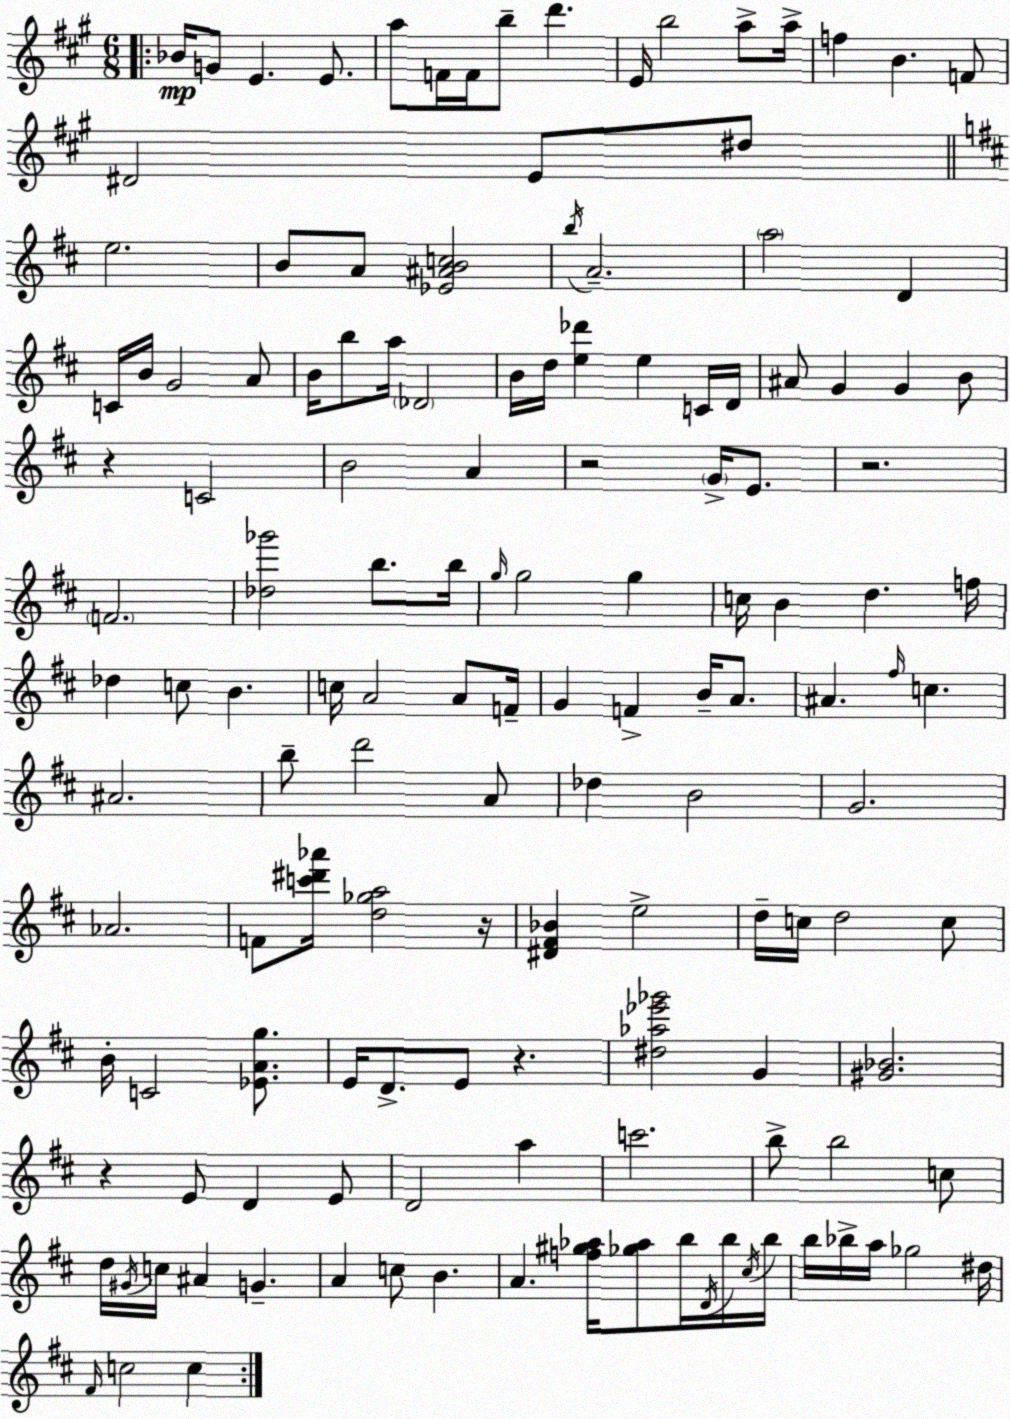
X:1
T:
M:6/8
L:1/8
K:A
|: !mp!_B/2 =G E3 E3/2 | a =F/2 =F/2 !tenuto!b d'3 | E/2 b4 !accent!a !accent!a/2 | =f2 B3 =F |
^D4 E ^d ||
K:D
e6 | B A [_E^AB=c]4 | {/b/2} !tenuto!A6 | a4 D2 |
=C/2 B/2 G4 A | B/2 b a/2 _D4 | B/2 d/2 [e_d']2 e2 =C/2 =D/2 | ^A G2 G2 B |
z2 =C4 | B4 A2 | z4 !accent!G/2 E3/2 | z6 |
=F6 | [_d_g']4 b3/2 b/2 | {g/2} g4 g2 | =c/2 B2 d3 =f/2 |
_d2 =c B3 | =c/2 A4 A !tenuto!=F/2 | G2 !accent!=F2 !tenuto!B/2 A3/2 | ^A3 {f/2} =c3 |
^A6 | !tenuto!b d'4 A | _d2 B4 | G6 |
_A6 | =F [=c'^d'_a']/2 [=d_g=a]4 z/2 | [^DF_B]2 !accent!e4 | !tenuto!d/2 =c/2 d4 =c |
.B/2 =C4 [_EAg]3/2 | E/2 !accent!D3/2 E z3 | [^d_a_e'_g']4 =G2 | [^G_B]6 |
z2 E D2 E | D4 a2 | =c'6 | !accent!b b4 =c |
d/2 {/^G/2} =c/2 ^A2 !tenuto!=G3 | A2 =c B3 | A3 [=f^g_a]/2 [_g_a] b/2 {/D/2} b/2 {/c/2} b/2 | b/2 !accent!_b/2 a/2 _g4 ^d/2 |
{F/2} =c4 =c2 :|